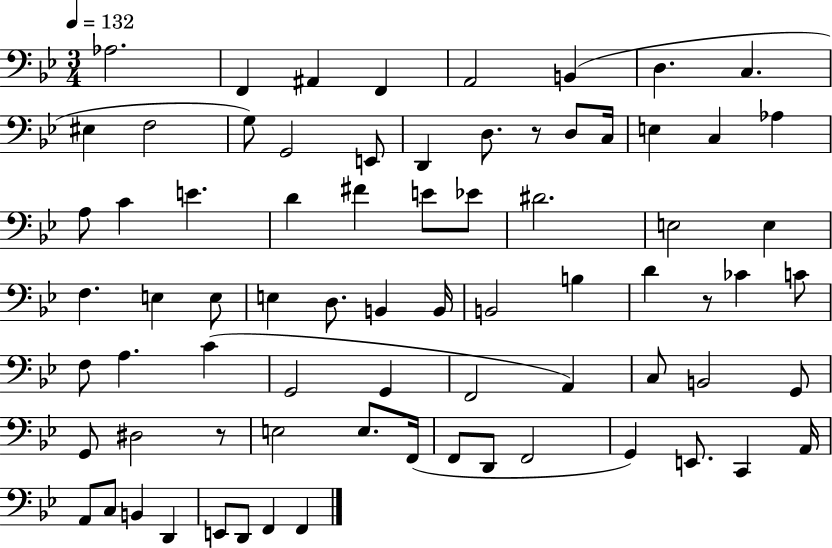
X:1
T:
M:3/4
L:1/8
Q:1/4=132
K:Bb clef=bass
_A,6 | F,,2 ^A,,2 F,,2 | A,,4 (=B,,2 | D,3 C,3 |
^E,2 F,4 | G,) G,,4 =E,, | D,,2 D,3/2 z D, C,/2 | =E,2 C,2 _A,2 |
A, C2 =E3 | D2 ^F2 =E _E | ^D6 | =E,4 =E,2 |
F,3 =E,2 =E, | =E,2 D,3/2 =B,,2 =B,,/2 | =B,,4 =B,2 | D2 z _C2 =C |
F, A,3 (C2 | G,,4 G,,2 | F,,4 A,,2) | C, =B,,4 G,, |
G,, ^D,4 z | =E,4 =E,3/2 (F,,/2 | F,, D,, F,,4 | G,,2) =E,,3/2 C,,2 A,,/2 |
A,, C, =B,,2 D,,2 | =E,, D,, F,,2 F,,2 |]